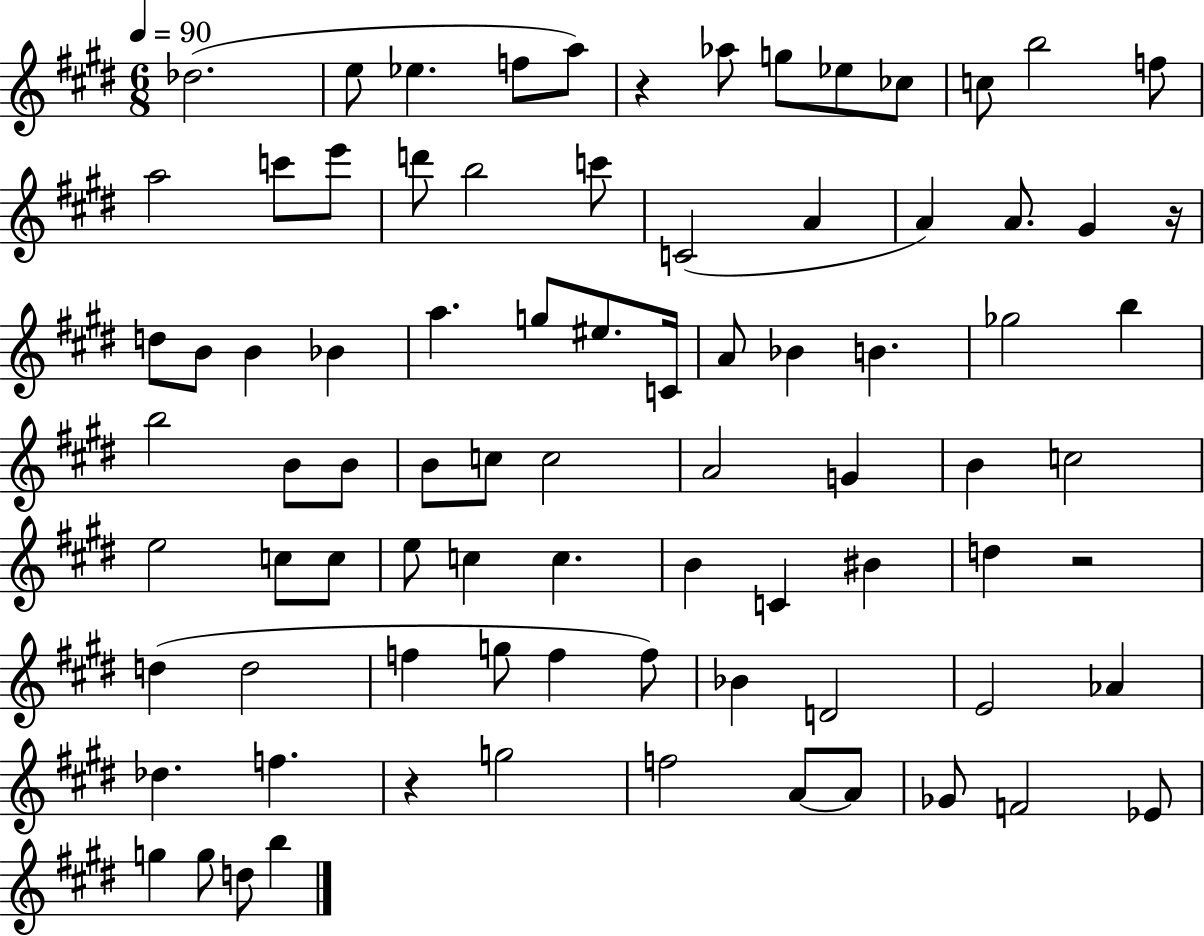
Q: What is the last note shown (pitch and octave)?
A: B5